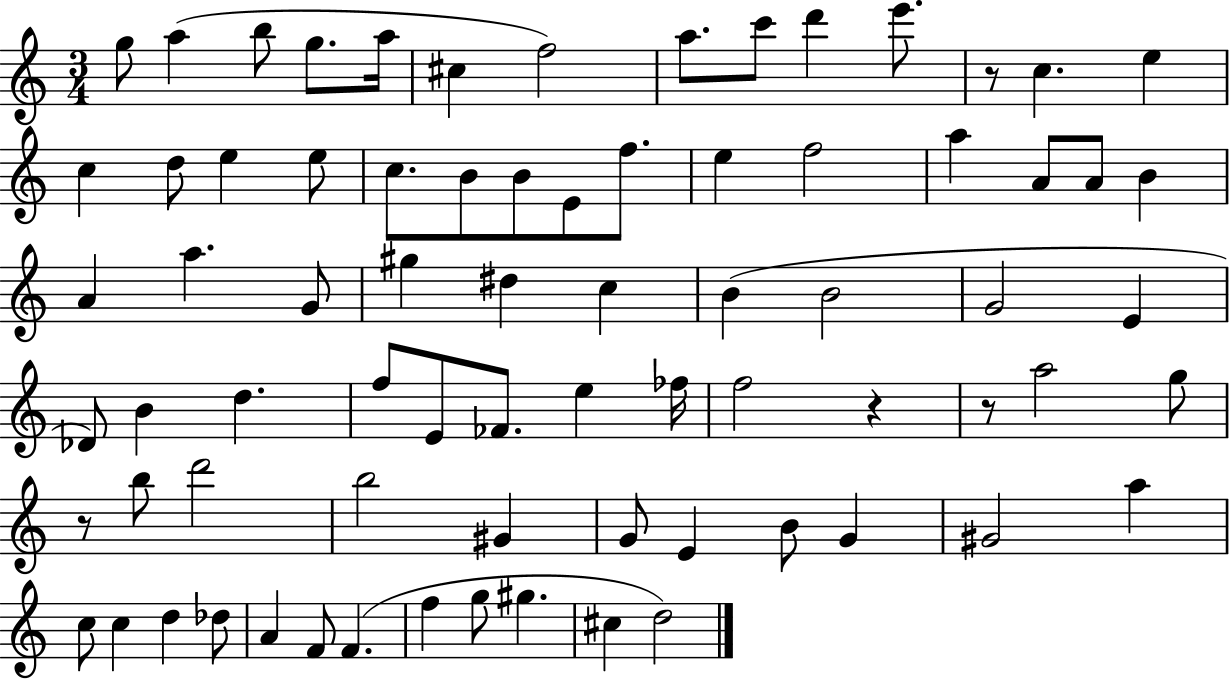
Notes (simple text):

G5/e A5/q B5/e G5/e. A5/s C#5/q F5/h A5/e. C6/e D6/q E6/e. R/e C5/q. E5/q C5/q D5/e E5/q E5/e C5/e. B4/e B4/e E4/e F5/e. E5/q F5/h A5/q A4/e A4/e B4/q A4/q A5/q. G4/e G#5/q D#5/q C5/q B4/q B4/h G4/h E4/q Db4/e B4/q D5/q. F5/e E4/e Fb4/e. E5/q Fb5/s F5/h R/q R/e A5/h G5/e R/e B5/e D6/h B5/h G#4/q G4/e E4/q B4/e G4/q G#4/h A5/q C5/e C5/q D5/q Db5/e A4/q F4/e F4/q. F5/q G5/e G#5/q. C#5/q D5/h